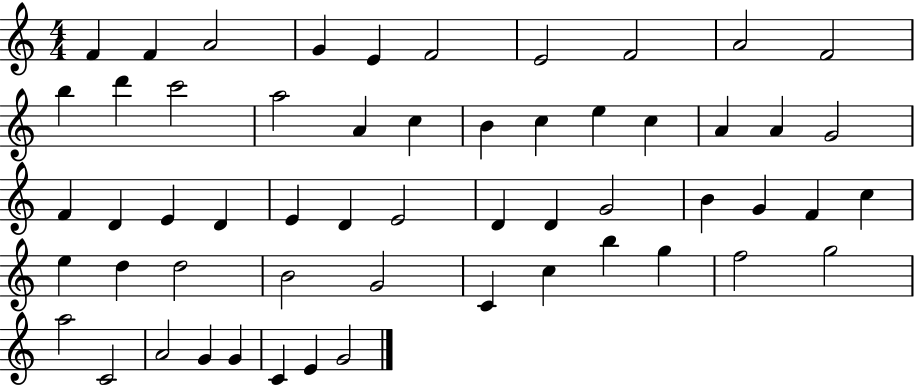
F4/q F4/q A4/h G4/q E4/q F4/h E4/h F4/h A4/h F4/h B5/q D6/q C6/h A5/h A4/q C5/q B4/q C5/q E5/q C5/q A4/q A4/q G4/h F4/q D4/q E4/q D4/q E4/q D4/q E4/h D4/q D4/q G4/h B4/q G4/q F4/q C5/q E5/q D5/q D5/h B4/h G4/h C4/q C5/q B5/q G5/q F5/h G5/h A5/h C4/h A4/h G4/q G4/q C4/q E4/q G4/h